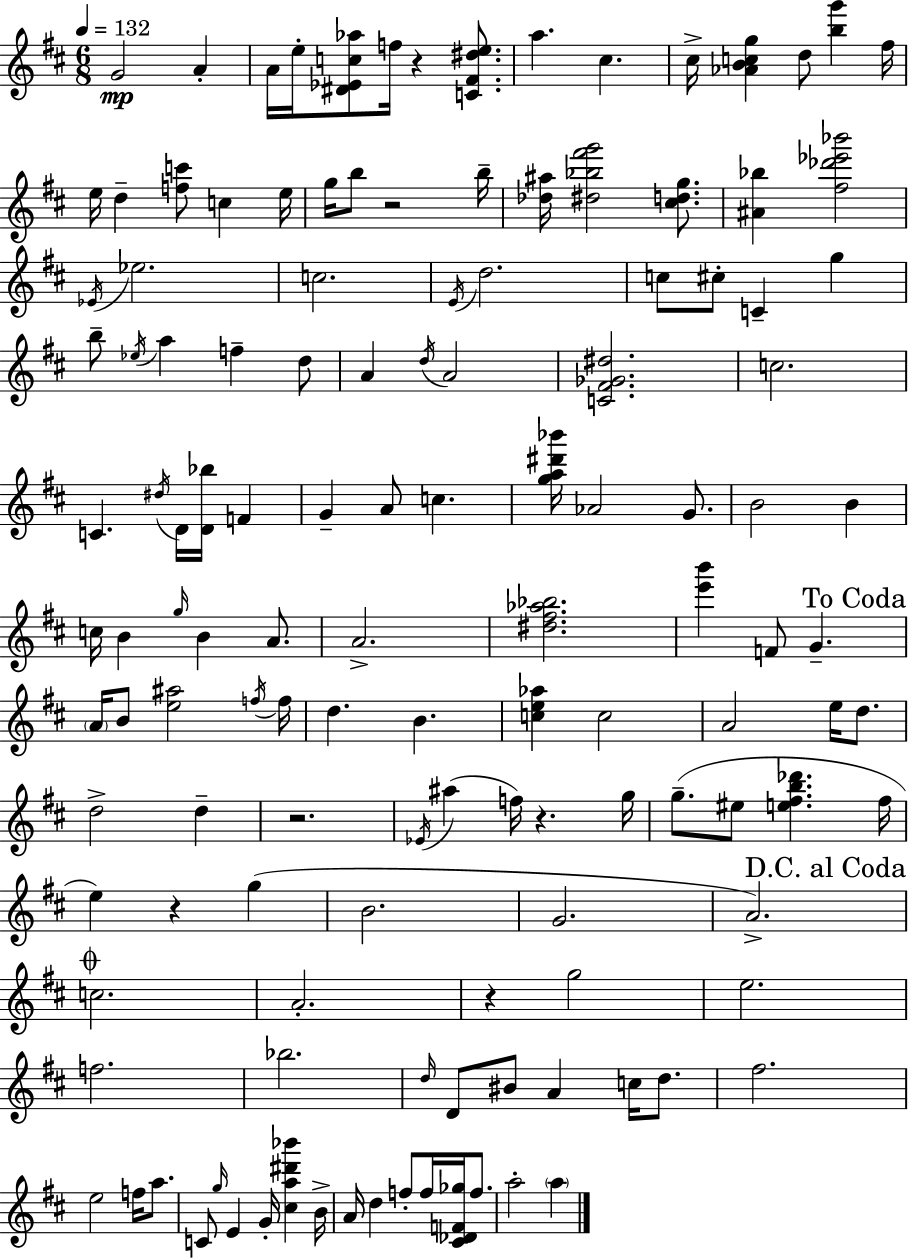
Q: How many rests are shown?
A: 6